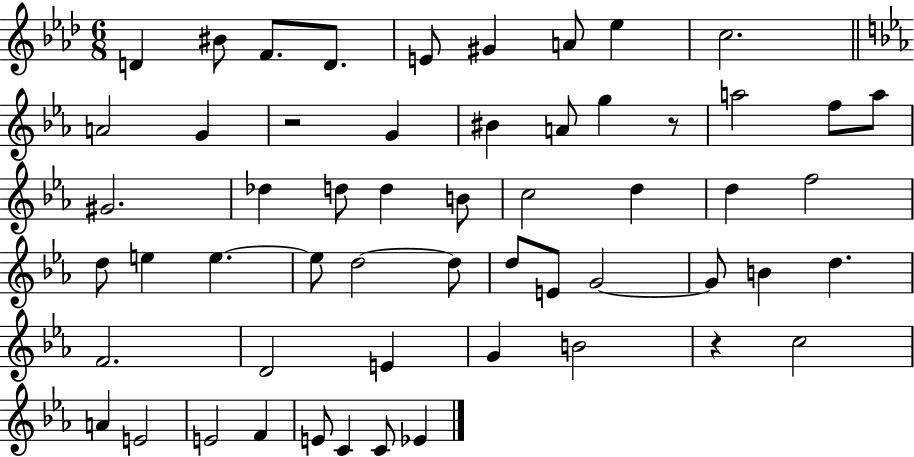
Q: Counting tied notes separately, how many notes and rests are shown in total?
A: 56